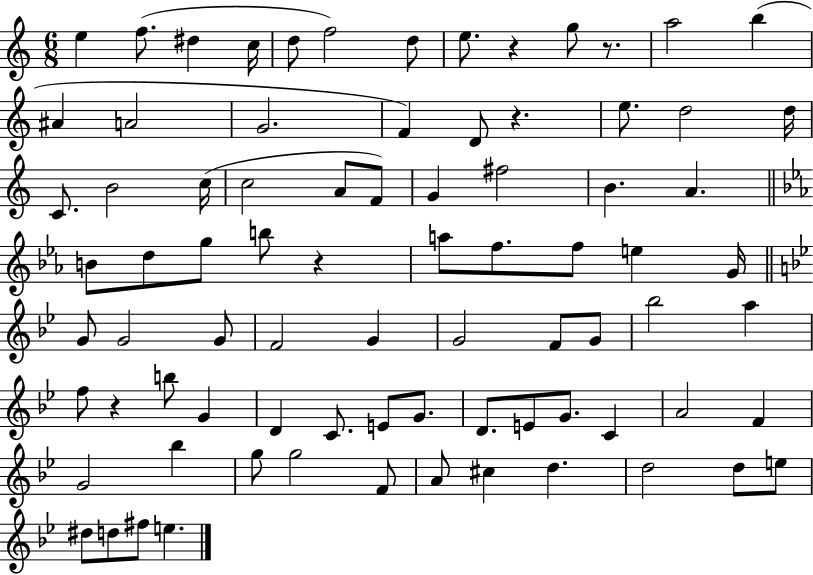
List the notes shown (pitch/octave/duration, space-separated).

E5/q F5/e. D#5/q C5/s D5/e F5/h D5/e E5/e. R/q G5/e R/e. A5/h B5/q A#4/q A4/h G4/h. F4/q D4/e R/q. E5/e. D5/h D5/s C4/e. B4/h C5/s C5/h A4/e F4/e G4/q F#5/h B4/q. A4/q. B4/e D5/e G5/e B5/e R/q A5/e F5/e. F5/e E5/q G4/s G4/e G4/h G4/e F4/h G4/q G4/h F4/e G4/e Bb5/h A5/q F5/e R/q B5/e G4/q D4/q C4/e. E4/e G4/e. D4/e. E4/e G4/e. C4/q A4/h F4/q G4/h Bb5/q G5/e G5/h F4/e A4/e C#5/q D5/q. D5/h D5/e E5/e D#5/e D5/e F#5/e E5/q.